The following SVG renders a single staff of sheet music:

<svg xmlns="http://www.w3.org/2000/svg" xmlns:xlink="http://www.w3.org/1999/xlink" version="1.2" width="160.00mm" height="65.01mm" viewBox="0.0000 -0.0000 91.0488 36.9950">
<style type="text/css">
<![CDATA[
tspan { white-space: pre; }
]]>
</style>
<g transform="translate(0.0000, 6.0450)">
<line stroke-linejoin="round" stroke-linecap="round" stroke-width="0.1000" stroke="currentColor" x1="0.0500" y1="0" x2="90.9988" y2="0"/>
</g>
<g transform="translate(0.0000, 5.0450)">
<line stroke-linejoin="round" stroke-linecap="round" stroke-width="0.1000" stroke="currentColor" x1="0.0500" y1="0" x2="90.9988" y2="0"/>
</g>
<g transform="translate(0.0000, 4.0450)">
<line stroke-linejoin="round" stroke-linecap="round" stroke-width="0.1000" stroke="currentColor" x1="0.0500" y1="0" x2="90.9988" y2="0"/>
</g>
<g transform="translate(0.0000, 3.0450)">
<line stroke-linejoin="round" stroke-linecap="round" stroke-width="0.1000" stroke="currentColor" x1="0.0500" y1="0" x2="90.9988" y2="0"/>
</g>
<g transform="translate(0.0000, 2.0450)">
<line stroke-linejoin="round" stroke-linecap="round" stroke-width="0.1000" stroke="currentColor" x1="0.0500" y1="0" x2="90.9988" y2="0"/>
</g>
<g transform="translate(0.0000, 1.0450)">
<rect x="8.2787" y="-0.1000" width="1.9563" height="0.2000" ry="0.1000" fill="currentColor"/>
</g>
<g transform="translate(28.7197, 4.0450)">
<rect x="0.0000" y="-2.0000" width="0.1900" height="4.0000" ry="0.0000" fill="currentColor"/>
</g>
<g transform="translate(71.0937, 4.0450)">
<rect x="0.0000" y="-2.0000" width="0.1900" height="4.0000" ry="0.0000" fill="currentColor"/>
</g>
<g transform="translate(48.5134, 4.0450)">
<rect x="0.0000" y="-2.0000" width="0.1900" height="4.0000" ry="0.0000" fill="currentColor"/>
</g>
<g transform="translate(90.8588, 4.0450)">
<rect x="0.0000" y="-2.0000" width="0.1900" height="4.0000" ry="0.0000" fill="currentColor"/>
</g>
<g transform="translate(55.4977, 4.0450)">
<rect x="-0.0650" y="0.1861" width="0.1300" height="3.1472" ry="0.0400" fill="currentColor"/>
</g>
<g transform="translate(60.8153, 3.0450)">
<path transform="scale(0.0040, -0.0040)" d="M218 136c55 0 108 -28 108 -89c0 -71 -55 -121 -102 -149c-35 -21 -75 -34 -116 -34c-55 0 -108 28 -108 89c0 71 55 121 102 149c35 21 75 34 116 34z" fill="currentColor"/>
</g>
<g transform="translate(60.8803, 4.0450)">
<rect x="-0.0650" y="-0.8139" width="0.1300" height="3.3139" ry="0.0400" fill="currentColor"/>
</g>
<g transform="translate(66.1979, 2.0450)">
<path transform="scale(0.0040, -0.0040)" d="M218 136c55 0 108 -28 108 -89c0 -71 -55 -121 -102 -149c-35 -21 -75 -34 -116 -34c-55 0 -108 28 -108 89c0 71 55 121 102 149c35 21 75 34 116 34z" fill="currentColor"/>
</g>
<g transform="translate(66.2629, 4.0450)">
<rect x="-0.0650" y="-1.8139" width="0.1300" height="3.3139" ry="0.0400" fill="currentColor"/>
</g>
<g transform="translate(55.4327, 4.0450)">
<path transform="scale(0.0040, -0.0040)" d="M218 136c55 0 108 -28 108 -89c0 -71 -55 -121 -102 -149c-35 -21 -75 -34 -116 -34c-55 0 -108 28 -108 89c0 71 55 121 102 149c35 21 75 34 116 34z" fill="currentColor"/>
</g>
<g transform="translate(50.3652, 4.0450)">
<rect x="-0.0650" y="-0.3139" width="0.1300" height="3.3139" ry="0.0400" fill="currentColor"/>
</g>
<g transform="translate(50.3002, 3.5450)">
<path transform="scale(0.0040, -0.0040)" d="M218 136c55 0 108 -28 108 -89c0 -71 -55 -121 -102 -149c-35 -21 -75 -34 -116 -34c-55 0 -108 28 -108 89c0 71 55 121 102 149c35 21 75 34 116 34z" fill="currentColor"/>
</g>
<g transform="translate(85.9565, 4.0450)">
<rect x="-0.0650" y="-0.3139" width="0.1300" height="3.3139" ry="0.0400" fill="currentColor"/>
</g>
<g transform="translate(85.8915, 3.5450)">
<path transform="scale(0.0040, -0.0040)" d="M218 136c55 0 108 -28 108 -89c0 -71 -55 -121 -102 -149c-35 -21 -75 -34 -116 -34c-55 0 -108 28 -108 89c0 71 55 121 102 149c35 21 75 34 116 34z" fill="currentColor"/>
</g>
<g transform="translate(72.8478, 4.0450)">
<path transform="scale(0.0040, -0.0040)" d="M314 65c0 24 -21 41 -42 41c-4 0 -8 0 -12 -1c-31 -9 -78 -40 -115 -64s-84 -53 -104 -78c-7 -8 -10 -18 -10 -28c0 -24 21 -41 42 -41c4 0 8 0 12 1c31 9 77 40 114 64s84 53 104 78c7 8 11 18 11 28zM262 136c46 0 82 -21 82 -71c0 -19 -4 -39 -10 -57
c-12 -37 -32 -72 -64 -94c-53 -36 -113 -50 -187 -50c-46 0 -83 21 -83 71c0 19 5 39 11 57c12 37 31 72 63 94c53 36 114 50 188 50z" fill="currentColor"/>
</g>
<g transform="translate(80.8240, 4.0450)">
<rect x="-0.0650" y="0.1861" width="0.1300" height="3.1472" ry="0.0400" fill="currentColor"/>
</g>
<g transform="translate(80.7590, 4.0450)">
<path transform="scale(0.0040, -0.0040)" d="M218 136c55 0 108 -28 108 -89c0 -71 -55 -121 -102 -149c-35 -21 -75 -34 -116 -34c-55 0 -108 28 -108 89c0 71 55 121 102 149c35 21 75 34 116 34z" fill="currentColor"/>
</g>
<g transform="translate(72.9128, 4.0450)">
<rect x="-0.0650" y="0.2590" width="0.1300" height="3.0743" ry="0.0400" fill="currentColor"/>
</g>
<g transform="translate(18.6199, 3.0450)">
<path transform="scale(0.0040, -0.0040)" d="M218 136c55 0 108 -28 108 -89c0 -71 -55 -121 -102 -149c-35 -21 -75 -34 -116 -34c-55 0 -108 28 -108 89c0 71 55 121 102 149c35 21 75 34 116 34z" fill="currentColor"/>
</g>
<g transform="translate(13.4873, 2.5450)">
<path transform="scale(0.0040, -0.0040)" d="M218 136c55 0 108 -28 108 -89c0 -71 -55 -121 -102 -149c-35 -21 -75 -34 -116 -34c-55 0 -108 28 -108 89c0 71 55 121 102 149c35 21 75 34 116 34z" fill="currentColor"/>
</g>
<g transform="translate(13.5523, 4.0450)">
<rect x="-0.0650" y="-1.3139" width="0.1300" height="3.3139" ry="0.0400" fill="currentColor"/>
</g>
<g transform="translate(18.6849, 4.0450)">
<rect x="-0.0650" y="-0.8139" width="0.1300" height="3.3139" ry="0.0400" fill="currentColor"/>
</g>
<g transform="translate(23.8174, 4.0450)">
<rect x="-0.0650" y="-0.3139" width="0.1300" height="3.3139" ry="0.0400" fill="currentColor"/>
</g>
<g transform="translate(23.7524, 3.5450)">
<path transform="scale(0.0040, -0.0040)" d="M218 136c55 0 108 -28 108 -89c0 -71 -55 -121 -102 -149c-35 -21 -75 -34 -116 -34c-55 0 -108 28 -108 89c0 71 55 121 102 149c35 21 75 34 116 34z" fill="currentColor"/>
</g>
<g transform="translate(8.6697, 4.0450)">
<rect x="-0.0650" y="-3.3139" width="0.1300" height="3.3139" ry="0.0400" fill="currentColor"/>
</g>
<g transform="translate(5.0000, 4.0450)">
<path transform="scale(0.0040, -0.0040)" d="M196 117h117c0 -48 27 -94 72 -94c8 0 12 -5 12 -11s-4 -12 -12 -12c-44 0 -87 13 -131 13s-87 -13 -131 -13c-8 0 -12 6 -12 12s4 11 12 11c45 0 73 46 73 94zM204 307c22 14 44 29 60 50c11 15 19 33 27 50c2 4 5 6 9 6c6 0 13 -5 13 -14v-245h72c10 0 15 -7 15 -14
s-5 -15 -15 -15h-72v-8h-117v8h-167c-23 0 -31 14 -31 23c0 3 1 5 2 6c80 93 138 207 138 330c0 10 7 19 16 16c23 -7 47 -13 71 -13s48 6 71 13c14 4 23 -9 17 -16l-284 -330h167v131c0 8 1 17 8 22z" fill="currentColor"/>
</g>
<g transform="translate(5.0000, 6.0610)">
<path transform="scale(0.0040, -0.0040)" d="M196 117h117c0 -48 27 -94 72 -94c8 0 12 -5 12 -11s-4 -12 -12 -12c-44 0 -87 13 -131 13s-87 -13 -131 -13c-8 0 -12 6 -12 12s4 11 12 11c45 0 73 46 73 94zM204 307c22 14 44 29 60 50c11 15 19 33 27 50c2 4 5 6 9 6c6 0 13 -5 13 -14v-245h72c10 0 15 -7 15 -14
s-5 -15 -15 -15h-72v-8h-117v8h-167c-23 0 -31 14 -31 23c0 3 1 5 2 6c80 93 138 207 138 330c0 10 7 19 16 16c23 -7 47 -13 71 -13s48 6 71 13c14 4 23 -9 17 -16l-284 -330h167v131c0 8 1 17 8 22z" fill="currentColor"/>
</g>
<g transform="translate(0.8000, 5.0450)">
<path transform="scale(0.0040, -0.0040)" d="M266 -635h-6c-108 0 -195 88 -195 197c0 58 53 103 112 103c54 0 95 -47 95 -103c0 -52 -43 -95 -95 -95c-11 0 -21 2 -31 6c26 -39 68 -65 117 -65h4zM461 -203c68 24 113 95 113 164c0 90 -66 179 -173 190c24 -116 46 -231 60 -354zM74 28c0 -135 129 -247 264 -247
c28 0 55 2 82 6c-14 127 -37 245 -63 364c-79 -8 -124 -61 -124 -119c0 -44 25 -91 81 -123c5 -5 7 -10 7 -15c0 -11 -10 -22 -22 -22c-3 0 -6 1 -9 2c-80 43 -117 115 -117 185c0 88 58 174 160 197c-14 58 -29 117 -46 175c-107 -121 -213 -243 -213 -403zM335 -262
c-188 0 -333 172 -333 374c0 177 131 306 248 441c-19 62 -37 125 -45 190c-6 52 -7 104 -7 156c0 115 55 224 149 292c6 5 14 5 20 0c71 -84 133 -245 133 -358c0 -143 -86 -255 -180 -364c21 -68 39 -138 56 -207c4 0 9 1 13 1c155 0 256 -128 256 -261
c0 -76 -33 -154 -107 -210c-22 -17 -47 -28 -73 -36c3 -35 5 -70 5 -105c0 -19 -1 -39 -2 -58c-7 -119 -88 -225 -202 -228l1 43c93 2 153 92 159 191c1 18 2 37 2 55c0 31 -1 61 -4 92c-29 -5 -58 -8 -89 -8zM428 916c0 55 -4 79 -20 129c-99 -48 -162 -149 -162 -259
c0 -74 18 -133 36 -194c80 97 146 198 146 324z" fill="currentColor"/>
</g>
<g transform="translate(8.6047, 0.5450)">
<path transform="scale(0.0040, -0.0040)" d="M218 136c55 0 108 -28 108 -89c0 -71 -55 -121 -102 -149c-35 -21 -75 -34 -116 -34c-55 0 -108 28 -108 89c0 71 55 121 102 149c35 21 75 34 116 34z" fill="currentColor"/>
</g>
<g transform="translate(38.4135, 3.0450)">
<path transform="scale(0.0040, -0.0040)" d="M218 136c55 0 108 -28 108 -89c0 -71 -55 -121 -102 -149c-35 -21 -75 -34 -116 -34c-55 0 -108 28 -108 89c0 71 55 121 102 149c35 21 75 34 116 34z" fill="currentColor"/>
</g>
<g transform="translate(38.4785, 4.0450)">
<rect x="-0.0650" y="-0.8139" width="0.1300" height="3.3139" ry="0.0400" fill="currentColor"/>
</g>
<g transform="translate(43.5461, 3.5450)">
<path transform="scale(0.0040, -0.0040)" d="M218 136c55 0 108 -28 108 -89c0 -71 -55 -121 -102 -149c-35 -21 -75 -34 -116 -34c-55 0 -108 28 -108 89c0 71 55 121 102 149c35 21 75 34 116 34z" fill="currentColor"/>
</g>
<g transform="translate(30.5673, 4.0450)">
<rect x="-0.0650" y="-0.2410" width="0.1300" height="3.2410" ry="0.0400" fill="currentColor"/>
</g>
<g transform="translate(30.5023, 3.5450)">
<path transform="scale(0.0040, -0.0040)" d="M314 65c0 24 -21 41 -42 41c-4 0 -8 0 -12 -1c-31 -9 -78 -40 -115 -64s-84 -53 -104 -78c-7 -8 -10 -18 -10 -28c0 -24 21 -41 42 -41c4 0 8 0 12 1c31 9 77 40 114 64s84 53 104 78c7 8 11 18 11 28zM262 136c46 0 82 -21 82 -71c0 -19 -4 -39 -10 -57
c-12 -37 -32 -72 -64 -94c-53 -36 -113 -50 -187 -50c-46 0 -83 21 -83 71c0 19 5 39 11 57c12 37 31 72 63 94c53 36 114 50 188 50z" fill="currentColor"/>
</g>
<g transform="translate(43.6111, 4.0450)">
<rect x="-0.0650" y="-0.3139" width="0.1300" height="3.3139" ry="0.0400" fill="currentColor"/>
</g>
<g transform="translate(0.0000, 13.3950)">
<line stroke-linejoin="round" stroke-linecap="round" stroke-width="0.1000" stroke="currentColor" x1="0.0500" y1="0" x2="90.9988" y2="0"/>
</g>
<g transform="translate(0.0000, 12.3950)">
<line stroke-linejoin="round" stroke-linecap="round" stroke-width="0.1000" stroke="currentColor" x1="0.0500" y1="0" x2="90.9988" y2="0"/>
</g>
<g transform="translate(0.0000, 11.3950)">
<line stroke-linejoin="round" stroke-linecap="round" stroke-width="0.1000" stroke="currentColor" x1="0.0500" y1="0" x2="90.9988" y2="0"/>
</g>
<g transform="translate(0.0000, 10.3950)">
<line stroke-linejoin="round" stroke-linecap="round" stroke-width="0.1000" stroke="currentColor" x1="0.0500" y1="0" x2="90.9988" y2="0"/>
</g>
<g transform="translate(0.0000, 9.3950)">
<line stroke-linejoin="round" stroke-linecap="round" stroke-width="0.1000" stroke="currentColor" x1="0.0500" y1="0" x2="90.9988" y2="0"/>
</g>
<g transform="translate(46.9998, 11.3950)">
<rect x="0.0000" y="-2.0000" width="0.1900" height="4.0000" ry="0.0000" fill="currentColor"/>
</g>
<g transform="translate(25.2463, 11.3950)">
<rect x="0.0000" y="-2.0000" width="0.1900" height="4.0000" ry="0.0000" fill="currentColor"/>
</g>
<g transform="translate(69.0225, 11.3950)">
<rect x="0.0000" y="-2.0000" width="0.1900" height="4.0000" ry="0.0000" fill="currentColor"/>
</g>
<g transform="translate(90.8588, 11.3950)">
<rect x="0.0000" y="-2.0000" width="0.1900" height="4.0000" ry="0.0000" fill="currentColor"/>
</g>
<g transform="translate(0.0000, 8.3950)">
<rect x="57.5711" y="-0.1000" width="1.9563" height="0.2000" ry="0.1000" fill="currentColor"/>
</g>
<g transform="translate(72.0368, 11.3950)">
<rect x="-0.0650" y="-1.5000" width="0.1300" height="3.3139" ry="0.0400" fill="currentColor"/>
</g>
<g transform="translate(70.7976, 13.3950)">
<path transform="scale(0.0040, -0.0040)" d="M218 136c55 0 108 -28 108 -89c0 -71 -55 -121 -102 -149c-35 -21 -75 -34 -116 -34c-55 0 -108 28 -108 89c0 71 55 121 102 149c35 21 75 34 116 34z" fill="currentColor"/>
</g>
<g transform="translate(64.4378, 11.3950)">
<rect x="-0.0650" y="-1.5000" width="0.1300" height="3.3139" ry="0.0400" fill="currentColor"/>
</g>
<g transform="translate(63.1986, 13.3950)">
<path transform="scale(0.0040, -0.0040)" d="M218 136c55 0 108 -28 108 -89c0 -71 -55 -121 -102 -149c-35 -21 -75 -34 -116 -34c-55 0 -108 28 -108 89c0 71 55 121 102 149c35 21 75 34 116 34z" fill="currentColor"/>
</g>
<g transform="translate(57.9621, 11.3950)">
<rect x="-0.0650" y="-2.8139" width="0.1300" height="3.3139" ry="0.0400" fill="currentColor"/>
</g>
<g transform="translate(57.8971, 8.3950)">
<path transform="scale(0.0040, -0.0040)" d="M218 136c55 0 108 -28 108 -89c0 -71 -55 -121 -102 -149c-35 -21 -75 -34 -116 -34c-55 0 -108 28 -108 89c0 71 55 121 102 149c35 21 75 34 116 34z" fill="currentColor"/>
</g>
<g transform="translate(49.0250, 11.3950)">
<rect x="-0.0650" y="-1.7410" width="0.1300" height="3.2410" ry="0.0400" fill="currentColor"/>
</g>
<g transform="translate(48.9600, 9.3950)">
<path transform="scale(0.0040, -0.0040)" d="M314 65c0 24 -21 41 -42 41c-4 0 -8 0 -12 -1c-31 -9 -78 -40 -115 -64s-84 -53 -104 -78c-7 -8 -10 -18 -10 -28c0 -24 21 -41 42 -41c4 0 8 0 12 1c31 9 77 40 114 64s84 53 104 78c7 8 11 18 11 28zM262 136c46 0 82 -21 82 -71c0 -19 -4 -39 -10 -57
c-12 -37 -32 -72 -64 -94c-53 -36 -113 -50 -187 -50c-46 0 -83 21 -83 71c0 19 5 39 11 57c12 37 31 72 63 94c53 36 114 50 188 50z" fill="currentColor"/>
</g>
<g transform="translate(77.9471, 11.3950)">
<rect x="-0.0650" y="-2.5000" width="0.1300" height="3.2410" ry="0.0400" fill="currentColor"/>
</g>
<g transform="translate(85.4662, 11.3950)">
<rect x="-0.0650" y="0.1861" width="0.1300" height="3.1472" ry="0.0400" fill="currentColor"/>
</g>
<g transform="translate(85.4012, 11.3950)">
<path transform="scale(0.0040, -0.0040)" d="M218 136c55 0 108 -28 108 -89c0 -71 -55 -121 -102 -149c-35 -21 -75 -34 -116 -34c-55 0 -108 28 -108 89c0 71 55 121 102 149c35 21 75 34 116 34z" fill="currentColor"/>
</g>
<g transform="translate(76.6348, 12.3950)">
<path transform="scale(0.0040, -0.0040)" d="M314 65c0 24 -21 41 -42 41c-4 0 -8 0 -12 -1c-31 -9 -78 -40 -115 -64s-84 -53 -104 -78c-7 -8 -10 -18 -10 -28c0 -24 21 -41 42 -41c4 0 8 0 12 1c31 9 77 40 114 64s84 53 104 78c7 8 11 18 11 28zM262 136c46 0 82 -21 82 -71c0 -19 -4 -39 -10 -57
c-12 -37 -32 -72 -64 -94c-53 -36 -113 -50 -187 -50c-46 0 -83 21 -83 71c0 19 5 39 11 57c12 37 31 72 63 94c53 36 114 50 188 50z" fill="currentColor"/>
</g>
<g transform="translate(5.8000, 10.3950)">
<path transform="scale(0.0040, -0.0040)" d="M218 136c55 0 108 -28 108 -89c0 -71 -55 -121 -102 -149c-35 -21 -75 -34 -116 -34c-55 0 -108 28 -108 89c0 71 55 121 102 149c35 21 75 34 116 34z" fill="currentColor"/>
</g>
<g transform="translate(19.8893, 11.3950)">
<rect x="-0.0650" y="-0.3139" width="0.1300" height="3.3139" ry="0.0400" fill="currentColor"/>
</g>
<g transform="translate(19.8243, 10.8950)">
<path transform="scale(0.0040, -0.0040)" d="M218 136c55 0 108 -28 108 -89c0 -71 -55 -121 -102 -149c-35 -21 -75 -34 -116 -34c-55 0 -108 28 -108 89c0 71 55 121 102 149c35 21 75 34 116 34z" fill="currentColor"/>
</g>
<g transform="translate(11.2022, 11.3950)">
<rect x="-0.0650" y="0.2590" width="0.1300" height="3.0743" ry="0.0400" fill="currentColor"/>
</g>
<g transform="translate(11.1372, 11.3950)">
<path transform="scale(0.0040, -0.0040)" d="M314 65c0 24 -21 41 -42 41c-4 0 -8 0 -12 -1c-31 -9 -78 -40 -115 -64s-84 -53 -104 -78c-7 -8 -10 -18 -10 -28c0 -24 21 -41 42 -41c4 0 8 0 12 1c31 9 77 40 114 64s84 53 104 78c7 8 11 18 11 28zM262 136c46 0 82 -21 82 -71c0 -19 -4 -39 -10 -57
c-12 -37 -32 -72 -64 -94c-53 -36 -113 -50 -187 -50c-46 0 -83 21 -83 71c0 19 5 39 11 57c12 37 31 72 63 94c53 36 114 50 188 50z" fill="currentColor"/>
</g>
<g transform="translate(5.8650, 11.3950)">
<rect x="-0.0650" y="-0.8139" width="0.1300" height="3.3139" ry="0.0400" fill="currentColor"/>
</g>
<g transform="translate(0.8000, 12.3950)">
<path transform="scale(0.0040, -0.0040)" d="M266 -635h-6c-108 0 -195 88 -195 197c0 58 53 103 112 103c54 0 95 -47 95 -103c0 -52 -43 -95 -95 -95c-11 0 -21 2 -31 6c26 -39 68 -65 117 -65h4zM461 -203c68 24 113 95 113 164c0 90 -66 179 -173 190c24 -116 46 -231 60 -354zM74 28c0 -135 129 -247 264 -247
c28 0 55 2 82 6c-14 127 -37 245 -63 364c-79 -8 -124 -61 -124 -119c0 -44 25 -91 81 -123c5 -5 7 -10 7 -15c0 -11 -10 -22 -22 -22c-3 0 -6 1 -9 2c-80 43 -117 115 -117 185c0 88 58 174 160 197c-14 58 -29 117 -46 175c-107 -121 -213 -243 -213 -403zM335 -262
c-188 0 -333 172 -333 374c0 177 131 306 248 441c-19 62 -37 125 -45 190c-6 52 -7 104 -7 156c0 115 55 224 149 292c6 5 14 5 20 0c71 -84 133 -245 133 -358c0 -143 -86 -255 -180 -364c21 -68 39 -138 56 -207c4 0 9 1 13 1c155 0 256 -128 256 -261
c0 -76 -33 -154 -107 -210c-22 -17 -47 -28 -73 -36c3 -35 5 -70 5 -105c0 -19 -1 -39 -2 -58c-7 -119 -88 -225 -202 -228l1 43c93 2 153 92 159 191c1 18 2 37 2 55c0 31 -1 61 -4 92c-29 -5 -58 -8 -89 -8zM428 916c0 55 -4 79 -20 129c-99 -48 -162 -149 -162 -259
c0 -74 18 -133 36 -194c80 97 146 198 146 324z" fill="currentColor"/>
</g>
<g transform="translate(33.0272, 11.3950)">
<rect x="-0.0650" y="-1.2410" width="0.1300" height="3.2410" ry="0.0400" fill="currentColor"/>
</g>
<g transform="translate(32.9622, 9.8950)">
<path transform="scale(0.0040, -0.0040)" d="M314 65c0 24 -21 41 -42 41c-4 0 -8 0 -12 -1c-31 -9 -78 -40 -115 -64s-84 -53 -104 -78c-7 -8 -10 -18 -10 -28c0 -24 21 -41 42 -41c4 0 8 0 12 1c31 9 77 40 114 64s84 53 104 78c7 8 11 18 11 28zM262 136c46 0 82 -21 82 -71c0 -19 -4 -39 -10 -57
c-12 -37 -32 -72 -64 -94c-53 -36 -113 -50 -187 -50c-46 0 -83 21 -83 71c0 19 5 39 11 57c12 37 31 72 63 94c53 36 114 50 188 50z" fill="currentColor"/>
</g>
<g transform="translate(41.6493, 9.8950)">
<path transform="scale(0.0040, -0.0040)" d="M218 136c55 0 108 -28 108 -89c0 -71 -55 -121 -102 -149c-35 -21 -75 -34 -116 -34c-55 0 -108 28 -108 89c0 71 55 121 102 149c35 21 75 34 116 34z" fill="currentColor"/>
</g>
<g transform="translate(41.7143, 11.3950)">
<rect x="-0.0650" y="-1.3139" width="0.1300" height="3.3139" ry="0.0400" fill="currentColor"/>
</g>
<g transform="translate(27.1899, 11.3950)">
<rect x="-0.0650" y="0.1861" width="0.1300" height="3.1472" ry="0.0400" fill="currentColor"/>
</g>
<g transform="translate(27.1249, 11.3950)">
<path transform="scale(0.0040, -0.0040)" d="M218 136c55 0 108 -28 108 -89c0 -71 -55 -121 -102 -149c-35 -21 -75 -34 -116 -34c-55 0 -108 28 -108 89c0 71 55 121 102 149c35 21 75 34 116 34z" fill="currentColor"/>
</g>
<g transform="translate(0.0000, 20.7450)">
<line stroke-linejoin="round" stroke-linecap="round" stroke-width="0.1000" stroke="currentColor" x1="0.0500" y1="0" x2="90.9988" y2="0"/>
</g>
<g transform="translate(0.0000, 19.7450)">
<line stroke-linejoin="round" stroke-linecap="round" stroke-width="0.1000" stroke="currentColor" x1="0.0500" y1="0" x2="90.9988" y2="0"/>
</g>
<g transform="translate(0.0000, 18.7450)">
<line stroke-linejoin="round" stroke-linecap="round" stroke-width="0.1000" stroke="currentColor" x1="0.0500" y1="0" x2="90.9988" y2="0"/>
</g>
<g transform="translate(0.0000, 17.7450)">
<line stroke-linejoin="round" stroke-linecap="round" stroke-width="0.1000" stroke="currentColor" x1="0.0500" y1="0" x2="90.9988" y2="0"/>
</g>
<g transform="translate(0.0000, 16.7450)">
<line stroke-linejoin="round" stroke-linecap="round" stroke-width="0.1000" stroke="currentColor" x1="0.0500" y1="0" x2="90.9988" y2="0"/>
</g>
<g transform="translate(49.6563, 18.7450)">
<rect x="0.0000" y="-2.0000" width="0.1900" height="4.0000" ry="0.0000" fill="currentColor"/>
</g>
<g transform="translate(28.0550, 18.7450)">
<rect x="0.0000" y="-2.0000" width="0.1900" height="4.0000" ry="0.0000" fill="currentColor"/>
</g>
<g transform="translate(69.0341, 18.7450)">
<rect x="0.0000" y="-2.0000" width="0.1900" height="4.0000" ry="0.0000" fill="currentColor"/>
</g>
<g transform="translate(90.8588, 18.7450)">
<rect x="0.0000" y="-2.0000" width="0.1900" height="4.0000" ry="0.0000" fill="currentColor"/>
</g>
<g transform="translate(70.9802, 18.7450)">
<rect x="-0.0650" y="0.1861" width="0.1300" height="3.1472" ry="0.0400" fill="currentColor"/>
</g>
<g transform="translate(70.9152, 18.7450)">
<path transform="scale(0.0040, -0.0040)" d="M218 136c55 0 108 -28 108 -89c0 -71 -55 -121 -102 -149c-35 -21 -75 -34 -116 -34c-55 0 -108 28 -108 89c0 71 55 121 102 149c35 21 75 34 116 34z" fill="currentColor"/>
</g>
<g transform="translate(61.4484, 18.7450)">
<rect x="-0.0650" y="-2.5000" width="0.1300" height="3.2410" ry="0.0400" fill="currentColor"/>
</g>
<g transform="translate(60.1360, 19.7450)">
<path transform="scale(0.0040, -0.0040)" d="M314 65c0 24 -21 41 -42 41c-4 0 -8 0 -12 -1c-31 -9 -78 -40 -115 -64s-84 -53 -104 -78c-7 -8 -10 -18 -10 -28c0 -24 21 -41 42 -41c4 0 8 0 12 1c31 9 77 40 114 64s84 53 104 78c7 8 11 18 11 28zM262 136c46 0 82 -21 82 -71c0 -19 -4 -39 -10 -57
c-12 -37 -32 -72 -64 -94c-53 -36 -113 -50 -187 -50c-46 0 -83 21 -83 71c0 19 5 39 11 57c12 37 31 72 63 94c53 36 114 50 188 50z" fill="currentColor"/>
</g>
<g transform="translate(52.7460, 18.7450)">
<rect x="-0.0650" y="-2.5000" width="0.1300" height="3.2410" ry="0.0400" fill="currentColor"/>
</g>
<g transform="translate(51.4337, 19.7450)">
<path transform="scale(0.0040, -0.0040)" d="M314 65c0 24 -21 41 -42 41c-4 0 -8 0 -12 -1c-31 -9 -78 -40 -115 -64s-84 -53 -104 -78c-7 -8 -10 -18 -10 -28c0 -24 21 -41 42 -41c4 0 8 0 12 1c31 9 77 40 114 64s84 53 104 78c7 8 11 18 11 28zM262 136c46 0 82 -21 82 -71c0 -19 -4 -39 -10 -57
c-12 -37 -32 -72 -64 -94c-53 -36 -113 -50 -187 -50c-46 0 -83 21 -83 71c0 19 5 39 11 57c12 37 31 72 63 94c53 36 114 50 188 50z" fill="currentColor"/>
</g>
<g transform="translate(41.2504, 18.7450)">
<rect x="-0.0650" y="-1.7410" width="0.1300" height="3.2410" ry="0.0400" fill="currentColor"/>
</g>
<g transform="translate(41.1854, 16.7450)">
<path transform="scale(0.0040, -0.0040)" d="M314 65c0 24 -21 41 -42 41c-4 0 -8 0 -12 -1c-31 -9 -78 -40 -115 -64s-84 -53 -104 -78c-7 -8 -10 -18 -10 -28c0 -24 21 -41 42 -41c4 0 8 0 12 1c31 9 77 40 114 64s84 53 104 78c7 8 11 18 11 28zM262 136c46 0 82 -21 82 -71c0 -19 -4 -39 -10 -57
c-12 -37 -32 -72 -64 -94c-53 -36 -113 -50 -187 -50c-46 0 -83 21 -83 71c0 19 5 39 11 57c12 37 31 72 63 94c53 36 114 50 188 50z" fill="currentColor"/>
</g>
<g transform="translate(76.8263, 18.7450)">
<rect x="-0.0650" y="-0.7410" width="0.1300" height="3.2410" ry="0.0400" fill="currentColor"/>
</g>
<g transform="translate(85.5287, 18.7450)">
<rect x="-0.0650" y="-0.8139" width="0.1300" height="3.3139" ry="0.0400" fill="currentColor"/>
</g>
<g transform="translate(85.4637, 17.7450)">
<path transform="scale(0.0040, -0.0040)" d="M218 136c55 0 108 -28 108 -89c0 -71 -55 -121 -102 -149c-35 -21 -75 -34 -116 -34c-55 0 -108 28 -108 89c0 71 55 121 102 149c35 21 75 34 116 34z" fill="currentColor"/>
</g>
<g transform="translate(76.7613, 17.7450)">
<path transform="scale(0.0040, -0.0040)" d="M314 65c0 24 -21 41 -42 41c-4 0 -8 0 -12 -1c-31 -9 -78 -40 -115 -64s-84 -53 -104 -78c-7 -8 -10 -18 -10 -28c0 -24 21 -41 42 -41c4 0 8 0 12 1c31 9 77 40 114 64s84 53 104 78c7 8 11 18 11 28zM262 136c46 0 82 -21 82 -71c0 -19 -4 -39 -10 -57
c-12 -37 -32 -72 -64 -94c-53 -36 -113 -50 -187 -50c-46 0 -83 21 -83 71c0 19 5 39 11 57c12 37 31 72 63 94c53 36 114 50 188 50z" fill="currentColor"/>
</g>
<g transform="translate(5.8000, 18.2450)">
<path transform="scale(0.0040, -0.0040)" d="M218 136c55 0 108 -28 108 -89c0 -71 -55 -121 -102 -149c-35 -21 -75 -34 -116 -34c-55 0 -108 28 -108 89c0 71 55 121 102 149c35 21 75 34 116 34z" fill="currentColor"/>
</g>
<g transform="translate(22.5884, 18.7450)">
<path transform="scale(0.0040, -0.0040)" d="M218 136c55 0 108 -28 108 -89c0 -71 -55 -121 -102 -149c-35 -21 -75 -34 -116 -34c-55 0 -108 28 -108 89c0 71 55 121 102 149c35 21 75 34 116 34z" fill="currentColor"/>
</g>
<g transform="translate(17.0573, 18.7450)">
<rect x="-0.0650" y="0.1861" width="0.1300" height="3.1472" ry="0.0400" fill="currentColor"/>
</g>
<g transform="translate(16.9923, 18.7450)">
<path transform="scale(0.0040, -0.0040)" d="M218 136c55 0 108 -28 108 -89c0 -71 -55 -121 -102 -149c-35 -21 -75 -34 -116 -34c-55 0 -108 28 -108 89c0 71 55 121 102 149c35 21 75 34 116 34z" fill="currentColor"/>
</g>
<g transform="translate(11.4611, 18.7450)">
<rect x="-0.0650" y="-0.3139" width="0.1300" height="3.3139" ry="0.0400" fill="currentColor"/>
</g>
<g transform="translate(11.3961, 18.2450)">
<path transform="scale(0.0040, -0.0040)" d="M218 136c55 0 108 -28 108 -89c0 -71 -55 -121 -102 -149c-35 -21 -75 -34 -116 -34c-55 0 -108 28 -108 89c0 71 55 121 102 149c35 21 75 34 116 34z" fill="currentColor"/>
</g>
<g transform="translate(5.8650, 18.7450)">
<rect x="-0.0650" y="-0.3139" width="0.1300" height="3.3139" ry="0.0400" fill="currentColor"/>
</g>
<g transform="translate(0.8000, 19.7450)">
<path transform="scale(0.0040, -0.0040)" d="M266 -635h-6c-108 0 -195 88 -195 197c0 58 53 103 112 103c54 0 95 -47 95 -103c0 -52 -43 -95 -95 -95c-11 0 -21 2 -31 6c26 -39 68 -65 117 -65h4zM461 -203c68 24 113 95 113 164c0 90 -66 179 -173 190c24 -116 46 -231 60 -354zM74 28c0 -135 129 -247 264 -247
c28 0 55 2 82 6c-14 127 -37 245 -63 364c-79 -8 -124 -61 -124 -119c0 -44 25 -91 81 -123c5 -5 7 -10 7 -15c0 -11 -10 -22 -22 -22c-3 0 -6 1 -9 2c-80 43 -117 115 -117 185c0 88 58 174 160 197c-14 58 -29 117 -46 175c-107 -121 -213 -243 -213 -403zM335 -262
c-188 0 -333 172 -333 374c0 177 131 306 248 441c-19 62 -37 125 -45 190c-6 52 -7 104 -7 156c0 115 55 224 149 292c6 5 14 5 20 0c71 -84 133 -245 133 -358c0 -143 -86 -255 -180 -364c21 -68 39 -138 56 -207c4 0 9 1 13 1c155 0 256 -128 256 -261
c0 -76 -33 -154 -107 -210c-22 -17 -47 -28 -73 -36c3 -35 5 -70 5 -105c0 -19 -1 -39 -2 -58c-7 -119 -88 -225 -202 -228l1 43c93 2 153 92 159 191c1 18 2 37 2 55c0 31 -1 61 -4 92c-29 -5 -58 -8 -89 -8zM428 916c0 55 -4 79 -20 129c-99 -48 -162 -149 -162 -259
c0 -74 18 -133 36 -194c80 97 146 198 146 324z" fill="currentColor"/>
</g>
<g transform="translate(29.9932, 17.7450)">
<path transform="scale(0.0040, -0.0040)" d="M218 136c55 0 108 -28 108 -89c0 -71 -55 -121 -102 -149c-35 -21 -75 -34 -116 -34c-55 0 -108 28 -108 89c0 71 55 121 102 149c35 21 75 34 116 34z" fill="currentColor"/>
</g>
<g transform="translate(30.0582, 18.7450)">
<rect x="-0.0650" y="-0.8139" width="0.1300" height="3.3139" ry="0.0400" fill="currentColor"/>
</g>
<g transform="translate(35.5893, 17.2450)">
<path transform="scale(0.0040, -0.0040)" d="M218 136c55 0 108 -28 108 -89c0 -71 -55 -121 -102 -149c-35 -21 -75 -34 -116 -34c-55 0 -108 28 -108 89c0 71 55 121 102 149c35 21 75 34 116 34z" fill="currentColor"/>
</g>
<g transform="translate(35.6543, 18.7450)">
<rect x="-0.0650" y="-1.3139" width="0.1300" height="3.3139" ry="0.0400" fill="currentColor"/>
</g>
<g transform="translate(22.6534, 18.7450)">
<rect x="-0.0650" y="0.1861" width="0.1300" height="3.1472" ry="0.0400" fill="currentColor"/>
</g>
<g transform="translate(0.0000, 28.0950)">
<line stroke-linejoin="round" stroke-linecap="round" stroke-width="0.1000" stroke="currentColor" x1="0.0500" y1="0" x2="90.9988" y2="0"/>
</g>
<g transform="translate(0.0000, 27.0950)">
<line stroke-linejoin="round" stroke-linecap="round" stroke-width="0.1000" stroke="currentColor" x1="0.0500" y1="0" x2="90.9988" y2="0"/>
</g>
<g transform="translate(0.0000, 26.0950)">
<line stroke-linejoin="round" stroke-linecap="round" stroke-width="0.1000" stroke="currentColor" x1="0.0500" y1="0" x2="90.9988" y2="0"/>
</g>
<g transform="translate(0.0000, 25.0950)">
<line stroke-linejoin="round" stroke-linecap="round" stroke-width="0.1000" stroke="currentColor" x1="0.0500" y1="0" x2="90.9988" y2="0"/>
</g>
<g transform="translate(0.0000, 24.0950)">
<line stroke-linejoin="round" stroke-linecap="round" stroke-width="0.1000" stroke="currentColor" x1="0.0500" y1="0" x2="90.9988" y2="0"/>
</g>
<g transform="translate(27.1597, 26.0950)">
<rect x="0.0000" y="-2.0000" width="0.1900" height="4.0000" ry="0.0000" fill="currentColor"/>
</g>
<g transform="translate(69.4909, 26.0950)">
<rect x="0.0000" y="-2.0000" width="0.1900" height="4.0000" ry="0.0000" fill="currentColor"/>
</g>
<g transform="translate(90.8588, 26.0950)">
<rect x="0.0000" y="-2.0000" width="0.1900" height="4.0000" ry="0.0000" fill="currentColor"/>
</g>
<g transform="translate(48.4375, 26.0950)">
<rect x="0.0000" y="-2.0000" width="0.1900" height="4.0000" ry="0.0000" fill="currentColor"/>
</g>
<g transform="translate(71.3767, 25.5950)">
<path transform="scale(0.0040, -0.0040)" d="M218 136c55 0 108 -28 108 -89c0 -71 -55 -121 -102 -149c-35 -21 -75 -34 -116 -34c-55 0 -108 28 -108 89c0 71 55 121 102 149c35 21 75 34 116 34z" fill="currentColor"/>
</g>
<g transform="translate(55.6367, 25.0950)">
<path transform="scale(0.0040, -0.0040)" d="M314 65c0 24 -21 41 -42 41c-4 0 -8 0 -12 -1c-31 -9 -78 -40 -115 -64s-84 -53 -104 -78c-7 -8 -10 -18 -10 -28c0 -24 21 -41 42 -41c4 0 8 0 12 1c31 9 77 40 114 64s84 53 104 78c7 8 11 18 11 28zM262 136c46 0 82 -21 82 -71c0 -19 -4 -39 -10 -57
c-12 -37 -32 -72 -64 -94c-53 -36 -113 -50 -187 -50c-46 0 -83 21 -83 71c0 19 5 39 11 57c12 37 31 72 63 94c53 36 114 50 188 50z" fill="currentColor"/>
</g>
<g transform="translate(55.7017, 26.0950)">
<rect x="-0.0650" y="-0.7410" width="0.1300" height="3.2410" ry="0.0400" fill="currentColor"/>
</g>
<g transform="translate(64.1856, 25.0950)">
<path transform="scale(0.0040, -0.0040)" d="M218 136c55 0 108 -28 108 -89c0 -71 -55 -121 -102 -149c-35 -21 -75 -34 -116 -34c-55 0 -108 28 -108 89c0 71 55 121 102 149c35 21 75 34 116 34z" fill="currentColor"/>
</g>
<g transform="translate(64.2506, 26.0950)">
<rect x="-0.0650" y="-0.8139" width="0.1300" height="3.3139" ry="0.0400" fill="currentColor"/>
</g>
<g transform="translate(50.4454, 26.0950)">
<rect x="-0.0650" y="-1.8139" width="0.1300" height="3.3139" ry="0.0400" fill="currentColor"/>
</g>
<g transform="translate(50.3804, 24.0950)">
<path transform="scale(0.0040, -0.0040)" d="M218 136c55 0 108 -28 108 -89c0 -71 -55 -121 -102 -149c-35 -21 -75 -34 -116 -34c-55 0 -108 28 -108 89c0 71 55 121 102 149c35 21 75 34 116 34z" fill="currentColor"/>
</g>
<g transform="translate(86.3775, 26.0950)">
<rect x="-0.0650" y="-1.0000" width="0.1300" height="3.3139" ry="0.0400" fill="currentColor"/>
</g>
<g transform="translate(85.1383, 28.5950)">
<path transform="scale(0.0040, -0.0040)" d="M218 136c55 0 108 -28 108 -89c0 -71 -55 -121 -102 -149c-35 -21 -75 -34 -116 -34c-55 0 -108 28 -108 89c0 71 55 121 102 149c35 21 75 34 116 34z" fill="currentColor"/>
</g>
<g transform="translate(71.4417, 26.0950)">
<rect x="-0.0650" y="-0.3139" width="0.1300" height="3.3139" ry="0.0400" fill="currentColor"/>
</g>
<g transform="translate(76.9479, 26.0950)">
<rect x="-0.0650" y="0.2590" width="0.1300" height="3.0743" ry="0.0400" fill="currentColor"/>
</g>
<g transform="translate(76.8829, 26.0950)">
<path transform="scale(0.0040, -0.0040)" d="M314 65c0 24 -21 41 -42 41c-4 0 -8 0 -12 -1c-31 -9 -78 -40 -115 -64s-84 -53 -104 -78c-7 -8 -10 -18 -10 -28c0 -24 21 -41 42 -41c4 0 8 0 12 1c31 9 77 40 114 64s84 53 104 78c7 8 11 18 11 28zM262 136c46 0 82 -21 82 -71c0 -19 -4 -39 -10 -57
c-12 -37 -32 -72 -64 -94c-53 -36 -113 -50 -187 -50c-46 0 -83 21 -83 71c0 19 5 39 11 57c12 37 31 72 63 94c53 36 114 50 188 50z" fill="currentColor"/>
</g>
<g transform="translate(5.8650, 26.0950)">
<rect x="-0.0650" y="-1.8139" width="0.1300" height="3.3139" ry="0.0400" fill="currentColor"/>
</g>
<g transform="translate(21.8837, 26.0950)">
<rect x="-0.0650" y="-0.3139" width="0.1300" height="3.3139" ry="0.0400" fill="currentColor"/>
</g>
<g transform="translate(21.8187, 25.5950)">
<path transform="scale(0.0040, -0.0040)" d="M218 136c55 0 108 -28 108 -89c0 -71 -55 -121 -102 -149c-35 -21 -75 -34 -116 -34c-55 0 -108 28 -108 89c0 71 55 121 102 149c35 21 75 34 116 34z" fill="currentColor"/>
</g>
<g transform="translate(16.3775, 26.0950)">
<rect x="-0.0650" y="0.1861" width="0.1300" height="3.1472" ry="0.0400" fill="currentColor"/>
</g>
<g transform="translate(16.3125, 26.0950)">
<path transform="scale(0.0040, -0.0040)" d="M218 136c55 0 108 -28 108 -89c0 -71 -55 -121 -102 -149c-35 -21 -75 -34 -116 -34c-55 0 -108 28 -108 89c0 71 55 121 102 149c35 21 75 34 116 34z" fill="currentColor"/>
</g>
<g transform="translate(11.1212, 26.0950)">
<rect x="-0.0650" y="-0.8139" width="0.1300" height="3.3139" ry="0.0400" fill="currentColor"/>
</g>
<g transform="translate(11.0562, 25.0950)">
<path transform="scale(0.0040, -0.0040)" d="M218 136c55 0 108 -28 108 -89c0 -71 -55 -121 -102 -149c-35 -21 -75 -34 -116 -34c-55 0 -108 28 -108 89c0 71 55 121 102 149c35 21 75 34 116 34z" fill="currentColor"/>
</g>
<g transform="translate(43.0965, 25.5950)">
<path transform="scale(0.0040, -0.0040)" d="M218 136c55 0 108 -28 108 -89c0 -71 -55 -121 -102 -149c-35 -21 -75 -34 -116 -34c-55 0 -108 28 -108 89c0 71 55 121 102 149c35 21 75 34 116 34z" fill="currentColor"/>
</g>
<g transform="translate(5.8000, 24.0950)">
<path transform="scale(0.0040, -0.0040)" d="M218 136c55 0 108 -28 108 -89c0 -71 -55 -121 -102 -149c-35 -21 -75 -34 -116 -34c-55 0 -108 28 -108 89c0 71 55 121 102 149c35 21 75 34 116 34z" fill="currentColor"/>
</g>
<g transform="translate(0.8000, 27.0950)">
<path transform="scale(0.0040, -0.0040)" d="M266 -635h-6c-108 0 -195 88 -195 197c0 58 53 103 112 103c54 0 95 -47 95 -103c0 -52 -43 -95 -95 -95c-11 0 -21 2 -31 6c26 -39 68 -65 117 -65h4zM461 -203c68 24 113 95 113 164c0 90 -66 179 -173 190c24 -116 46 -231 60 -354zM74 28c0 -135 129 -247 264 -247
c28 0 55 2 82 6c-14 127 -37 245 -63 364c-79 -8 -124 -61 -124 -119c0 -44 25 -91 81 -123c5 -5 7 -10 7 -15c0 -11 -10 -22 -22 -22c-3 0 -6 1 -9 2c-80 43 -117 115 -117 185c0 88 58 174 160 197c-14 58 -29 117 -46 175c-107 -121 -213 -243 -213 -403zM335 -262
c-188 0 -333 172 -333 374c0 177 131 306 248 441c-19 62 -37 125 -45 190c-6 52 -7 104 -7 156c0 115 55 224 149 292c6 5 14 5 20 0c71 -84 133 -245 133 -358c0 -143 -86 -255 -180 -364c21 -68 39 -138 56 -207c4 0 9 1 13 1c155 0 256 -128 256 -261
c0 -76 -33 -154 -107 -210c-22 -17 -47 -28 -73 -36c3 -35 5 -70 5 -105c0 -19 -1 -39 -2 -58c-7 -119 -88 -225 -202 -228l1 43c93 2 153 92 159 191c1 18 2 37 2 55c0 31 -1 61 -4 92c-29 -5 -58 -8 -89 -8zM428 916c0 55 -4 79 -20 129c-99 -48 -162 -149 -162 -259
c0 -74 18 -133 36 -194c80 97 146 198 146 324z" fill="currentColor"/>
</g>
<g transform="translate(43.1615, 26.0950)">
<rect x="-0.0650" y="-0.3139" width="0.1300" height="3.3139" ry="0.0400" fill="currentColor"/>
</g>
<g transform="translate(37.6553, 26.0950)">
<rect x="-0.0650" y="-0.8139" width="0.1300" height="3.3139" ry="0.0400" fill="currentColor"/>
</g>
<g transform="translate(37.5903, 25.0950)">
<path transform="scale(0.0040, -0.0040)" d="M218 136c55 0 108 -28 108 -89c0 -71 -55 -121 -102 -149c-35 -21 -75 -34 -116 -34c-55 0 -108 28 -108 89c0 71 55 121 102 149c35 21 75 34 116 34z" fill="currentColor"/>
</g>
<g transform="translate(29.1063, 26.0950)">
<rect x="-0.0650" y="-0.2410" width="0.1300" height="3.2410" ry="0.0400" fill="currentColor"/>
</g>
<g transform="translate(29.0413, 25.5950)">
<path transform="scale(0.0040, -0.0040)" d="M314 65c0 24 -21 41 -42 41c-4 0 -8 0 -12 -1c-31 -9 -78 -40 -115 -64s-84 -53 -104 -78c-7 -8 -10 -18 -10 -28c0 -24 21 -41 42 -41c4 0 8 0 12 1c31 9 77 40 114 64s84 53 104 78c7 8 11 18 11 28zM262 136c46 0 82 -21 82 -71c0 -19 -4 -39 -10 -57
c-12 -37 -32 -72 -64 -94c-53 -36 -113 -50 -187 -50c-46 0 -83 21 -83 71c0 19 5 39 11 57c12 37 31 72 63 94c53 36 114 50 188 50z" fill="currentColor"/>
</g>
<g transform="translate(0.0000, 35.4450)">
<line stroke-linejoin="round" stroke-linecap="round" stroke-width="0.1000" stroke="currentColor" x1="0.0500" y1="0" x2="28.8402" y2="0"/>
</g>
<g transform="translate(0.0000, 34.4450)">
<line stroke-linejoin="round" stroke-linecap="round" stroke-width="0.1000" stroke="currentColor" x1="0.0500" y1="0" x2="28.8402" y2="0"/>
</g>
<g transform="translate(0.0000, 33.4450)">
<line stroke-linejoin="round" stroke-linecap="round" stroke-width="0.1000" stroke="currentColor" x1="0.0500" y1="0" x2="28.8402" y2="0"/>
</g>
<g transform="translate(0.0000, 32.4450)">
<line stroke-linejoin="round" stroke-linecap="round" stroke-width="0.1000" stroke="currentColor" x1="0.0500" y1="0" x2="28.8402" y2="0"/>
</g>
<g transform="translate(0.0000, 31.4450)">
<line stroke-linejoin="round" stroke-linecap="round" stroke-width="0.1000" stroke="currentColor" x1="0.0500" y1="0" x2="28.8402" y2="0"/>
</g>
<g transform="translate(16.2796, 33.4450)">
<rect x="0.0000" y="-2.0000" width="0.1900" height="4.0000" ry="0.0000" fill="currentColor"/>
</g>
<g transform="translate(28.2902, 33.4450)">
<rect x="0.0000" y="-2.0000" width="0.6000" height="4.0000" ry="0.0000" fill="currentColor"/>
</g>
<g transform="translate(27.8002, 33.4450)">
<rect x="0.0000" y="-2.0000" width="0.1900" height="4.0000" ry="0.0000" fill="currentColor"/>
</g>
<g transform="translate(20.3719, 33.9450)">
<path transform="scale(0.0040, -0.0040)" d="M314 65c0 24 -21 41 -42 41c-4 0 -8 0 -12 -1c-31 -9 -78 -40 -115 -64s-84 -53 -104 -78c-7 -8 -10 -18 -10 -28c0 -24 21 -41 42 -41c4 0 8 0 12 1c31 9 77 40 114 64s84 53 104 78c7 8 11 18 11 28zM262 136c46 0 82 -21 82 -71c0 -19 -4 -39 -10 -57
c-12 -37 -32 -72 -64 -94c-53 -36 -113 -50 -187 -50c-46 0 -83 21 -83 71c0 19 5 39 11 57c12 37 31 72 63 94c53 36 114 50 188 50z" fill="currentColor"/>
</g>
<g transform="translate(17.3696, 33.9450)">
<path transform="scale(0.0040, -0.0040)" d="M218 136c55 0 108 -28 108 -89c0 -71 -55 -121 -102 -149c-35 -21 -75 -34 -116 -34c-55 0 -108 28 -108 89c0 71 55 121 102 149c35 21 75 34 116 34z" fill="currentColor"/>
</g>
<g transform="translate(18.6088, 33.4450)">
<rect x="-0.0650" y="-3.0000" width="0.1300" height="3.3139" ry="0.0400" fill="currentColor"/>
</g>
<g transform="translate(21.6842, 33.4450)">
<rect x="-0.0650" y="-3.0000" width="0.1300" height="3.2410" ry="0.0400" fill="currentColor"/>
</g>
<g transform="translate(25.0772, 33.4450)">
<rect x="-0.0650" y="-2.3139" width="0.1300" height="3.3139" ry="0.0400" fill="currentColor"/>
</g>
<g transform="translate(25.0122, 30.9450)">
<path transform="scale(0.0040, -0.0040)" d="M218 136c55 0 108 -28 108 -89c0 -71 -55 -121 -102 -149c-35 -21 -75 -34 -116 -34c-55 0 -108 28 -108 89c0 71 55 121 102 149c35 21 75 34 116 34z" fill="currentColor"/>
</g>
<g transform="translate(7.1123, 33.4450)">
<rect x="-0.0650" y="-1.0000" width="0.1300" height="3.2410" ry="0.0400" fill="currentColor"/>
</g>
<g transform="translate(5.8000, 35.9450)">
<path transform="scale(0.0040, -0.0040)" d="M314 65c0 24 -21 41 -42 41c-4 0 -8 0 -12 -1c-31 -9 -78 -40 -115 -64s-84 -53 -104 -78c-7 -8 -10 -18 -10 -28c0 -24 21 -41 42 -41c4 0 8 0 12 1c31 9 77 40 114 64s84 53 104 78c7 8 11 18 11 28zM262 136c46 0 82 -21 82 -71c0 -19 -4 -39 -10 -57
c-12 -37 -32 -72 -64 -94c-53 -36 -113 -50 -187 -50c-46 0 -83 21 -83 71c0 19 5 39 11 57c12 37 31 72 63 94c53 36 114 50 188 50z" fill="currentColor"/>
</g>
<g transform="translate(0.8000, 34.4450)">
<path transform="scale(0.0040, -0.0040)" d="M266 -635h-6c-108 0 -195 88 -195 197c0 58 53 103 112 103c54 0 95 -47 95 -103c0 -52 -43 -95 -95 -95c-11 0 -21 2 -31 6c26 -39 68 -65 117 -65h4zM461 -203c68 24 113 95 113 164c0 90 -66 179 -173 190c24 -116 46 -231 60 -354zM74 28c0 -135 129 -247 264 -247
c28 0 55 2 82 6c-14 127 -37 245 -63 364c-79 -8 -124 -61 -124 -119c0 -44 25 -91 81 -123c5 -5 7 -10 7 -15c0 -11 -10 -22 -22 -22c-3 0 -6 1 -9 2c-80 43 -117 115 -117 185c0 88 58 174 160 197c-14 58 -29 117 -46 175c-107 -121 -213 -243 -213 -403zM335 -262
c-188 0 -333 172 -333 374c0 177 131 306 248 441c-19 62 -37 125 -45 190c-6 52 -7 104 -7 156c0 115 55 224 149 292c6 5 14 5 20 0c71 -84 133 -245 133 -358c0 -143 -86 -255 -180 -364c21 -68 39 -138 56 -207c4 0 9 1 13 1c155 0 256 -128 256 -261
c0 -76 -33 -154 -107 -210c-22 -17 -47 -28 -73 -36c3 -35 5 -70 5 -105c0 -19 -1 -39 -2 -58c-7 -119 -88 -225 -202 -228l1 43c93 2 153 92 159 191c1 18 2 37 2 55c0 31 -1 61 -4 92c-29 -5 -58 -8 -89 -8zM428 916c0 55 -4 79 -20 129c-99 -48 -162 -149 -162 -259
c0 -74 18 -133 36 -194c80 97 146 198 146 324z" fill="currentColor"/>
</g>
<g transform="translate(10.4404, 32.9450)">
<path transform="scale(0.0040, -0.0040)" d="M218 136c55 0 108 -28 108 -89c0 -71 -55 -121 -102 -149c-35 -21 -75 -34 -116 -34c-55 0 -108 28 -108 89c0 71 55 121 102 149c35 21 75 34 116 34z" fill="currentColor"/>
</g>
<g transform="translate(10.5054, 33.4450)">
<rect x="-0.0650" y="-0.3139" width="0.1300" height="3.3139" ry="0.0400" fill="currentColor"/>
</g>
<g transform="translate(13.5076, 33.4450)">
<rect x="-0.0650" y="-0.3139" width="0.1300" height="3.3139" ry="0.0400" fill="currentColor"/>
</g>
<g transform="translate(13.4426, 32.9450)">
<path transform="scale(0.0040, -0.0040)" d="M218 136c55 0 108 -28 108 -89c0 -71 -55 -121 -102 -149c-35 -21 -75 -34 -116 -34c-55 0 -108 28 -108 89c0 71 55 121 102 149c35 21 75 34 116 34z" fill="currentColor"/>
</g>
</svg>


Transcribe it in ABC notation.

X:1
T:
M:4/4
L:1/8
K:C
b2 e2 d2 c2 | c4 d2 c2 | c2 B2 d2 f2 | B4 B2 c2 |
d2 B4 c2 | B2 e4 e2 | f4 a2 E2 | E2 G4 B2 |
c2 c2 B2 B2 | d2 e2 f4 | G4 G4 | B2 d4 d2 |
f2 d2 B2 c2 | c4 d2 c2 | f2 d4 d2 | c2 B4 D2 |
D4 c2 c2 | A2 A4 g2 |]